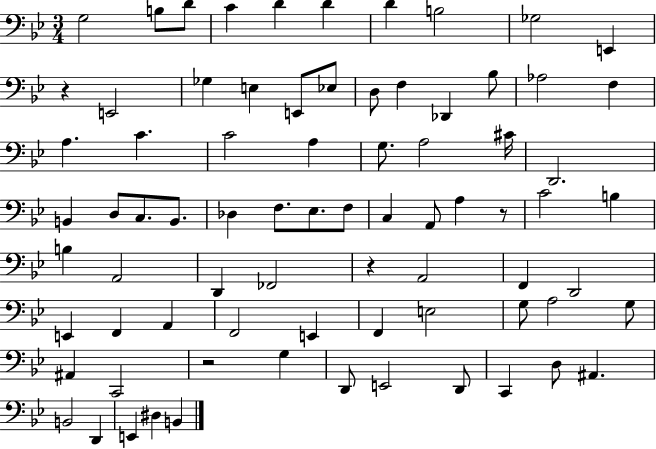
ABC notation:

X:1
T:
M:3/4
L:1/8
K:Bb clef=bass
G,4 =B, D | C2 D2 D2 | D2 =B,4 | _G,4 =E,,2 |
z2 =E,,4 | _G,2 =E,2 =E,, _E, | D, F,2 _D,,2 B, | _A,4 F,2 |
A,3 C3 | C4 A,2 | G,3/2 A,4 ^C/2 | D,,6 |
=B,,2 D, C,3/2 =B,,3/2 | _D,2 F,3/2 E,3/2 F, | C,2 A,, A,2 z | C4 =B,2 |
=B,2 A,,4 | D,,2 _F,,4 | z2 A,,4 | F,,2 D,,4 |
=E,,2 F,,2 A,,2 | F,,4 =E,,2 | F,,2 =E,4 | G, A,4 G, |
^A,,2 C,,4 | z4 G,2 | D,, =E,,4 D,, | C,,2 D, ^A,,3 |
=B,,4 D,,2 | =E,,2 ^D,2 =B,,2 |]